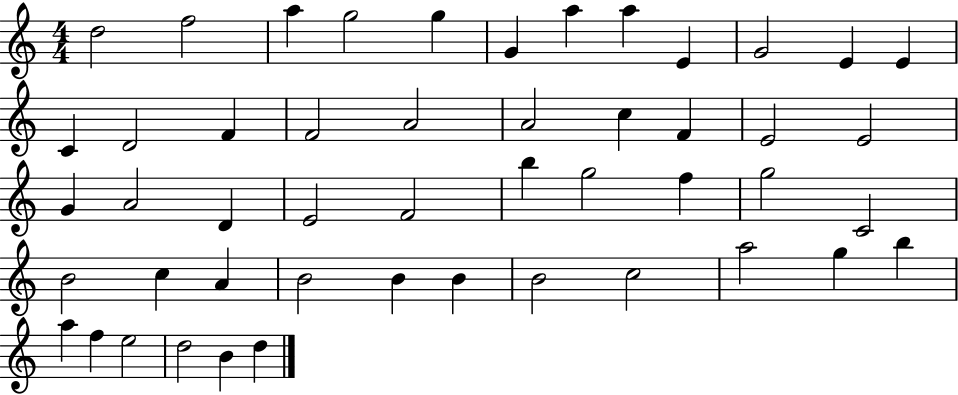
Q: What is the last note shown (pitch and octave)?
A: D5